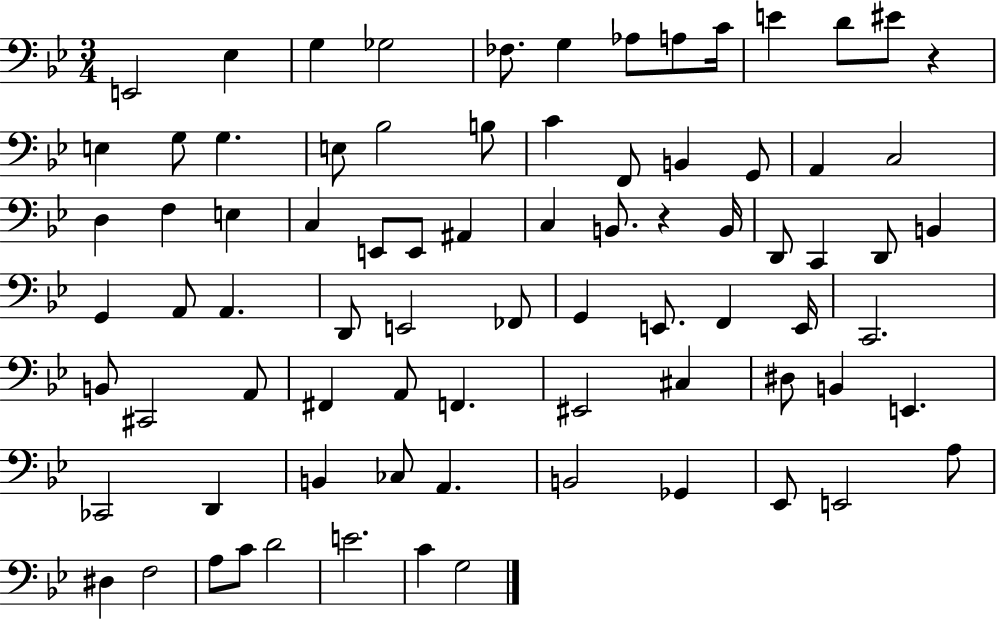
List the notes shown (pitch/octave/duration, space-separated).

E2/h Eb3/q G3/q Gb3/h Fb3/e. G3/q Ab3/e A3/e C4/s E4/q D4/e E#4/e R/q E3/q G3/e G3/q. E3/e Bb3/h B3/e C4/q F2/e B2/q G2/e A2/q C3/h D3/q F3/q E3/q C3/q E2/e E2/e A#2/q C3/q B2/e. R/q B2/s D2/e C2/q D2/e B2/q G2/q A2/e A2/q. D2/e E2/h Fb2/e G2/q E2/e. F2/q E2/s C2/h. B2/e C#2/h A2/e F#2/q A2/e F2/q. E#2/h C#3/q D#3/e B2/q E2/q. Cb2/h D2/q B2/q Cb3/e A2/q. B2/h Gb2/q Eb2/e E2/h A3/e D#3/q F3/h A3/e C4/e D4/h E4/h. C4/q G3/h